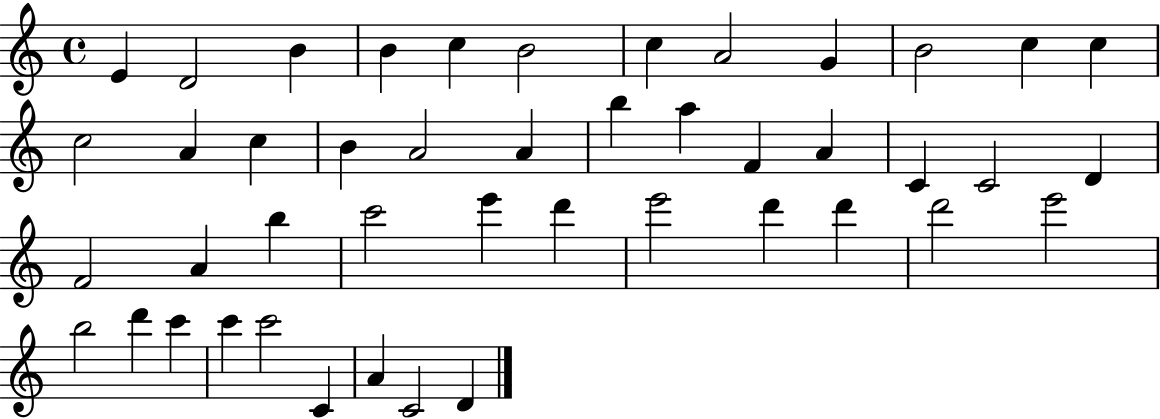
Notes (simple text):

E4/q D4/h B4/q B4/q C5/q B4/h C5/q A4/h G4/q B4/h C5/q C5/q C5/h A4/q C5/q B4/q A4/h A4/q B5/q A5/q F4/q A4/q C4/q C4/h D4/q F4/h A4/q B5/q C6/h E6/q D6/q E6/h D6/q D6/q D6/h E6/h B5/h D6/q C6/q C6/q C6/h C4/q A4/q C4/h D4/q